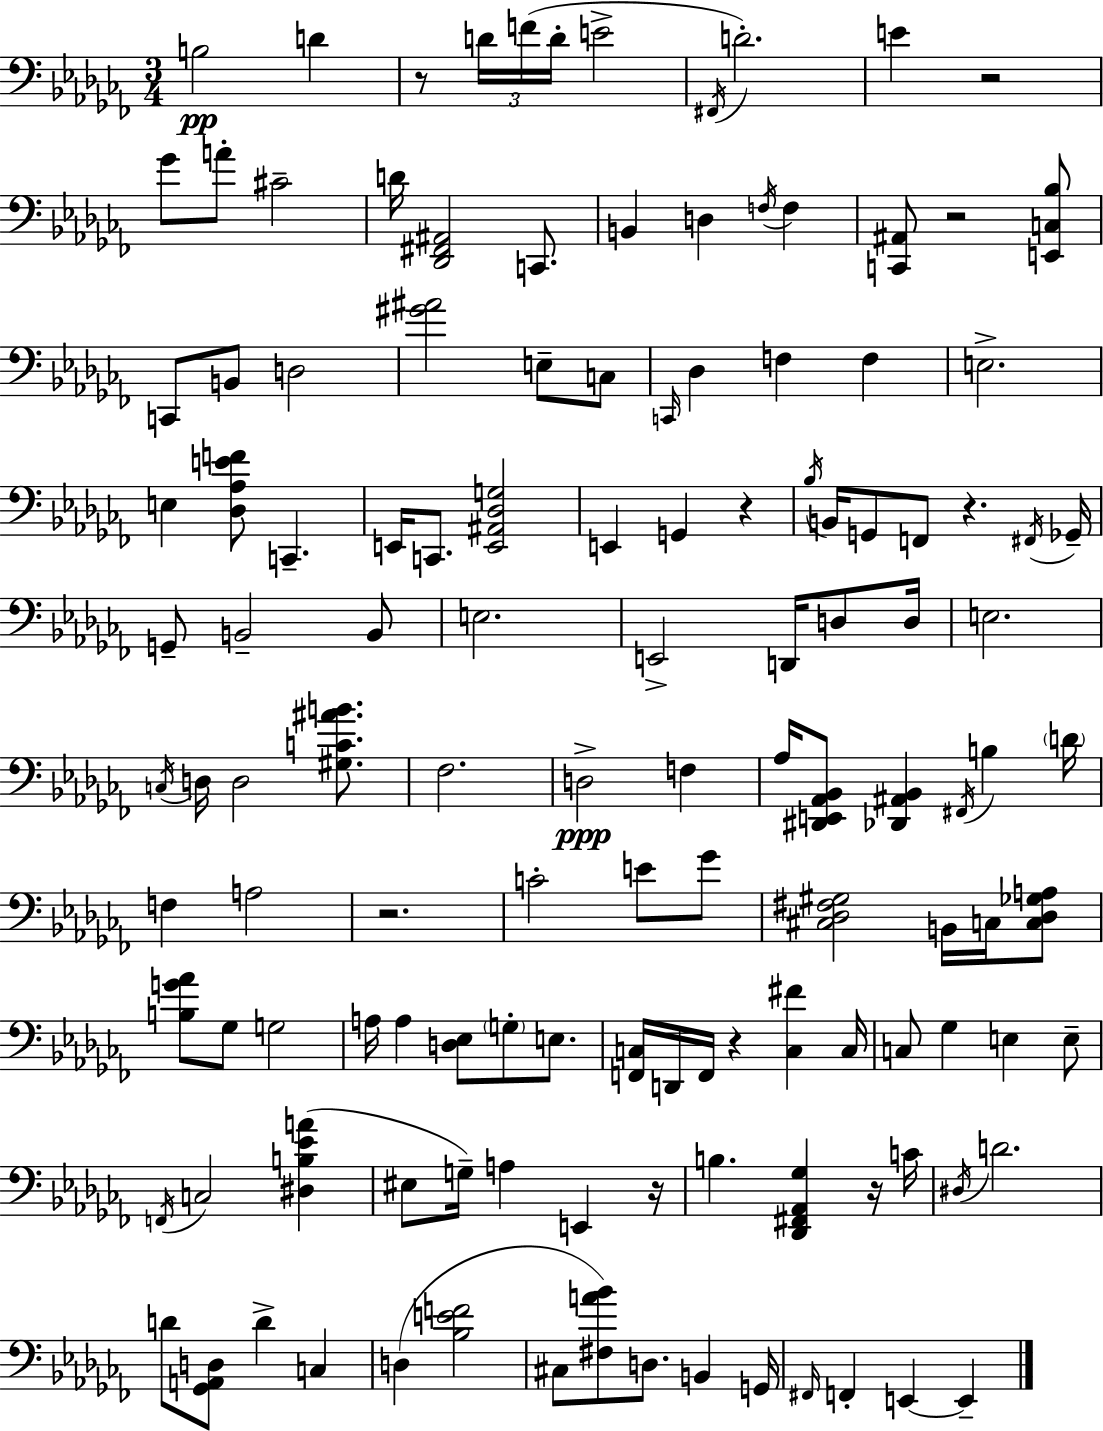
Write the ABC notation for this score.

X:1
T:
M:3/4
L:1/8
K:Abm clef=bass
!pp!=B,4 =D2 | z (3=D/2 (=F/2 .=D/2 !accent!=E4 | {/^F,,/2} .=D6) | =E2 z4 |
G .=A !tenuto!^C4 | =D/2 [_D,,^F,,^A,,]4 =C,,3/2 | =B,,2 =D,2 {/=F,/2} =F,2 | [=C,,^A,,] z4 [=E,,=C,B,] |
=C,, =B,, =D,4 | [^G^A]4 !tenuto!=E, =C, | {=C,,/2} D,2 =F,2 =F,2 | !accent!=E,6 |
=E,2 [D,A,=E=F] !tenuto!=C,,3 | =E,,/2 =C,,3/2 [=E,,^A,,D,=G,]4 | =E,,2 =G,,2 z2 | {/B,/2} =B,,/2 =G,, =F,, z3 {/^F,,/2} !tenuto!_G,,/2 |
!tenuto!=G,, !tenuto!=B,,4 =B,, | =E,6 | !accent!=E,,4 =D,,/2 =D, =D,/2 | =E,6 |
{/=C,/2} =D,/2 =D,4 [^G,=C^A=B]3/2 | F,6 | !ppp!!accent!=D,4 =F,2 | A,/2 [^D,,=E,,A,,B,,] [_D,,^A,,B,,]2 {/^F,,/2} =B,2 =D/2 |
=F,2 =A,4 | z6 | .=C4 =E G | [^C,D,^F,^G,]4 =B,,/2 =C,/2 [=C,D,_G,=A,] |
[=B,=GA] _G, =G,4 | =A,/2 =A,2 [=D,E,] .=G, =E,3/2 | [=F,,=C,]/2 =D,,/2 =F,,/2 z2 [=C,^F]2 =C,/2 | =C, G,2 =E,2 !tenuto!=E, |
{/=F,,/2} =C,4 ([^D,=B,E=A]2 | ^E, !tenuto!=G,/2) =A,2 =E,,2 z/2 | =B,3 [D,,^F,,A,,G,]2 z/2 =C/2 | {/^D,/2} =D6 |
=D [G,,=A,,=D,] !accent!=D2 =C,2 | (=D,2 [B,=E=F]4 | ^C, [^F,=AB]) =D,3/2 =B,,2 =G,,/2 | {^F,,/2} .=F,,2 =E,,2- !tenuto!=E,,2 |]